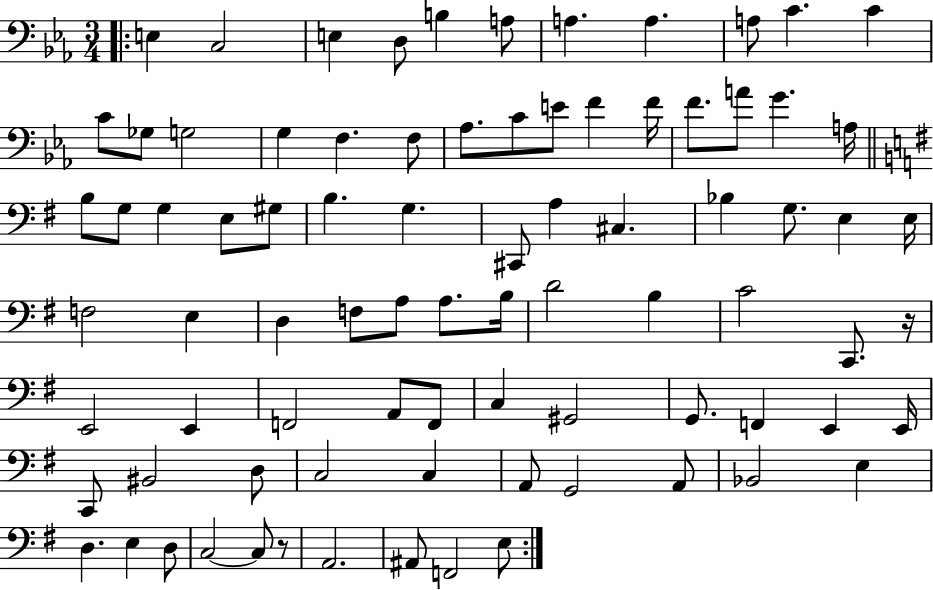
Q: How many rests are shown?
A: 2